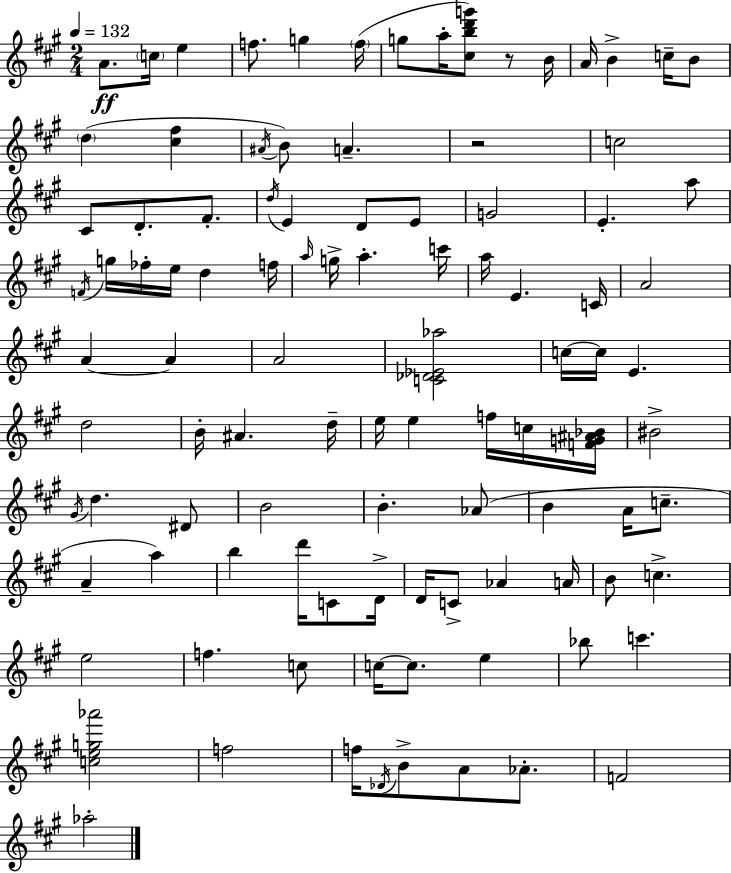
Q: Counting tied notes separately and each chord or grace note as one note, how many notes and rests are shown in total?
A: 101